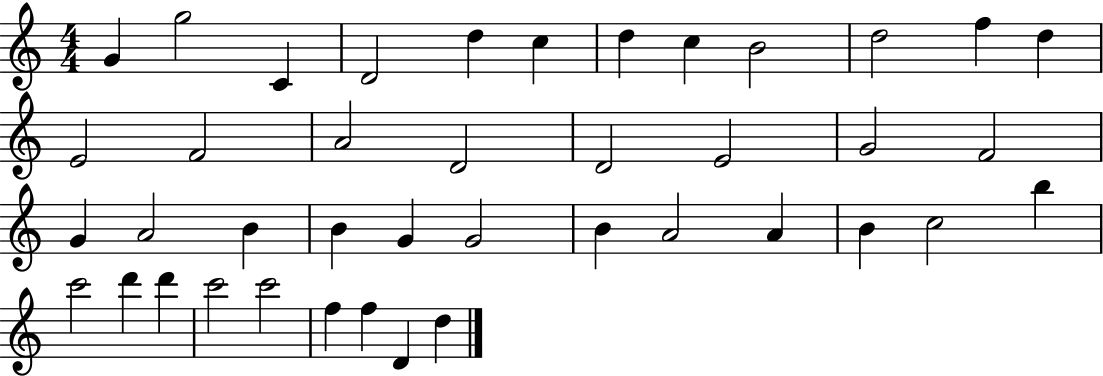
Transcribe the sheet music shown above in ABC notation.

X:1
T:
M:4/4
L:1/8
K:C
G2 g4 C2 | D4 d2 c2 | d2 c2 B4 | d4 f2 d2 |
E4 F4 | A4 D4 | D4 E4 | G4 F4 |
G2 A4 B2 | B2 G2 G4 | B2 A4 A2 | B2 c4 b2 |
c'4 d'2 d'2 | c'4 c'4 | f2 f2 D2 d2 |]